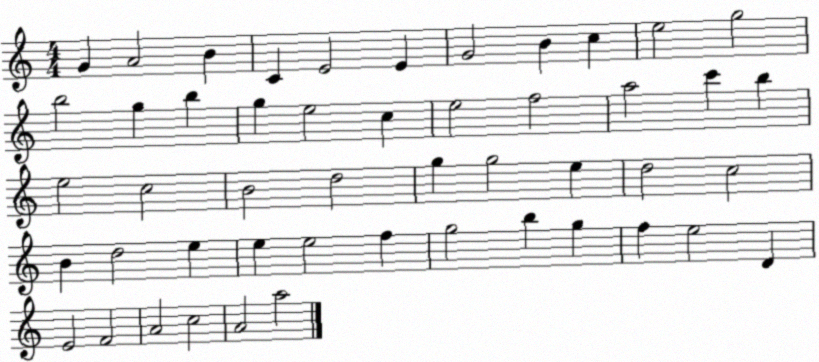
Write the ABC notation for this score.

X:1
T:
M:4/4
L:1/8
K:C
G2 A4 B2 | C2 E4 E2 | G4 B2 c2 | e4 g4 |
b4 g2 b2 | g2 e4 c2 | e4 f4 | a4 c'2 b2 |
e4 c4 | B4 d4 | g2 g4 e2 | d4 c4 |
B2 d4 e2 | e2 e4 f2 | g4 b2 g2 | f2 e4 D2 |
E4 F4 | A4 c4 | A4 a4 |]